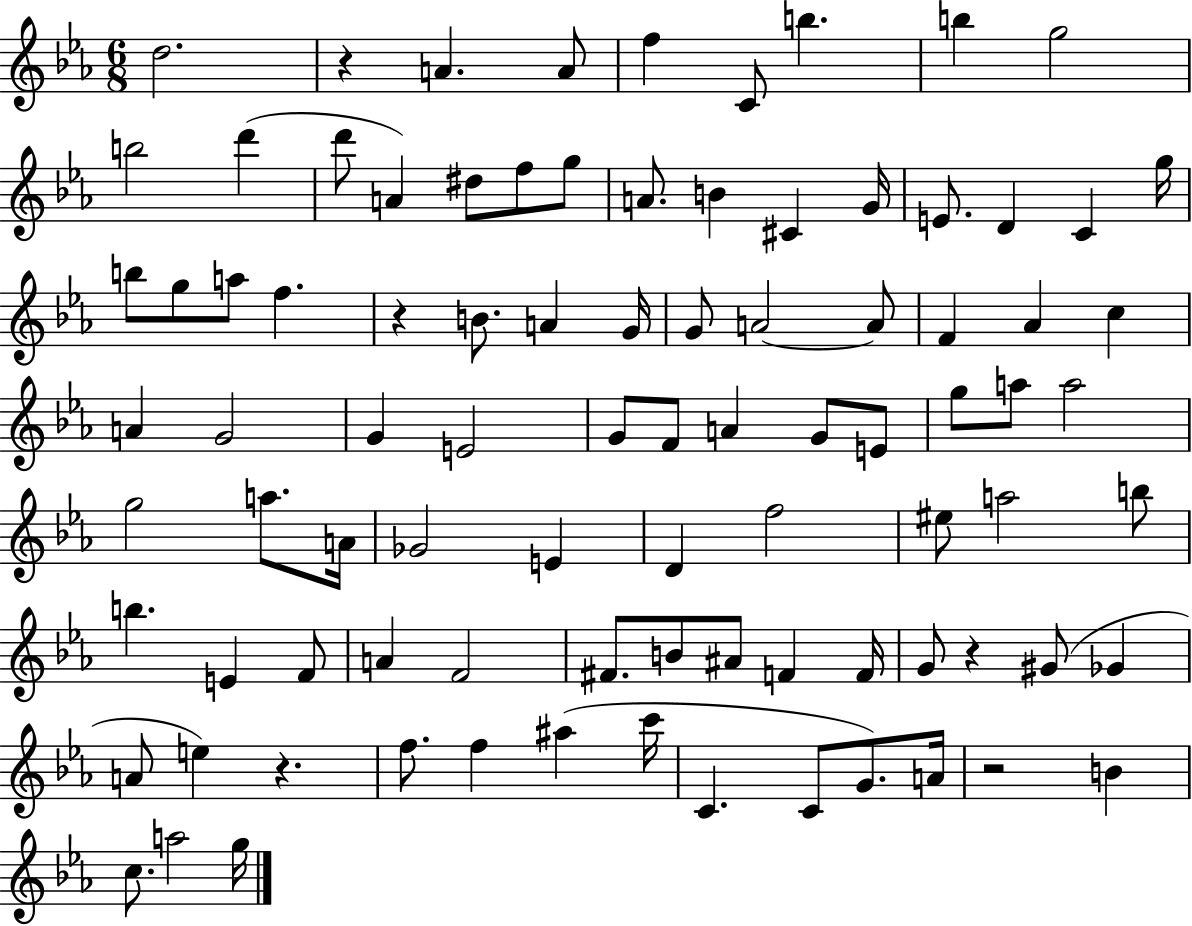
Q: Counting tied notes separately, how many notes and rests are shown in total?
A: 90